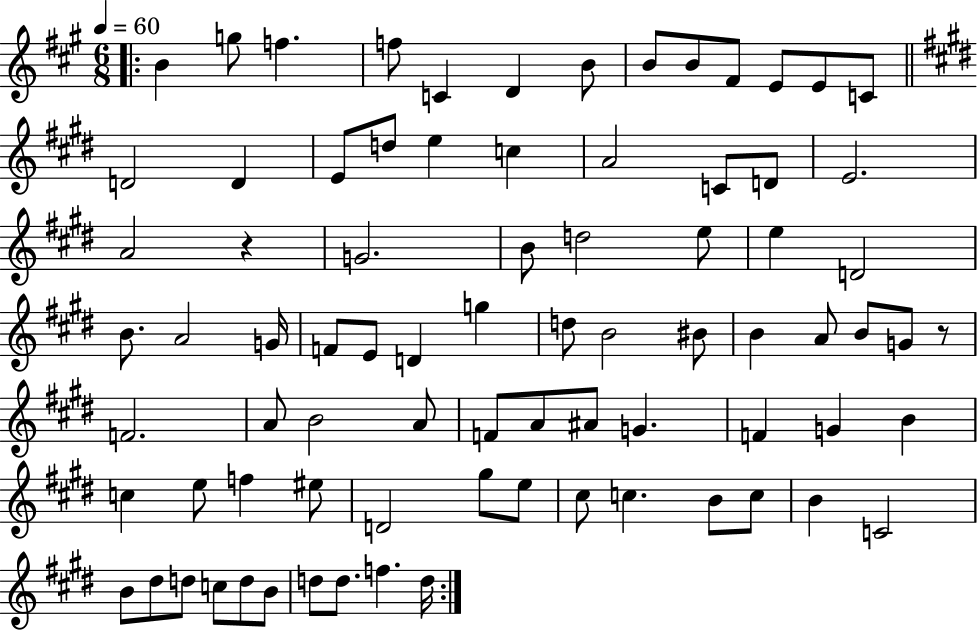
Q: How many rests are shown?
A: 2